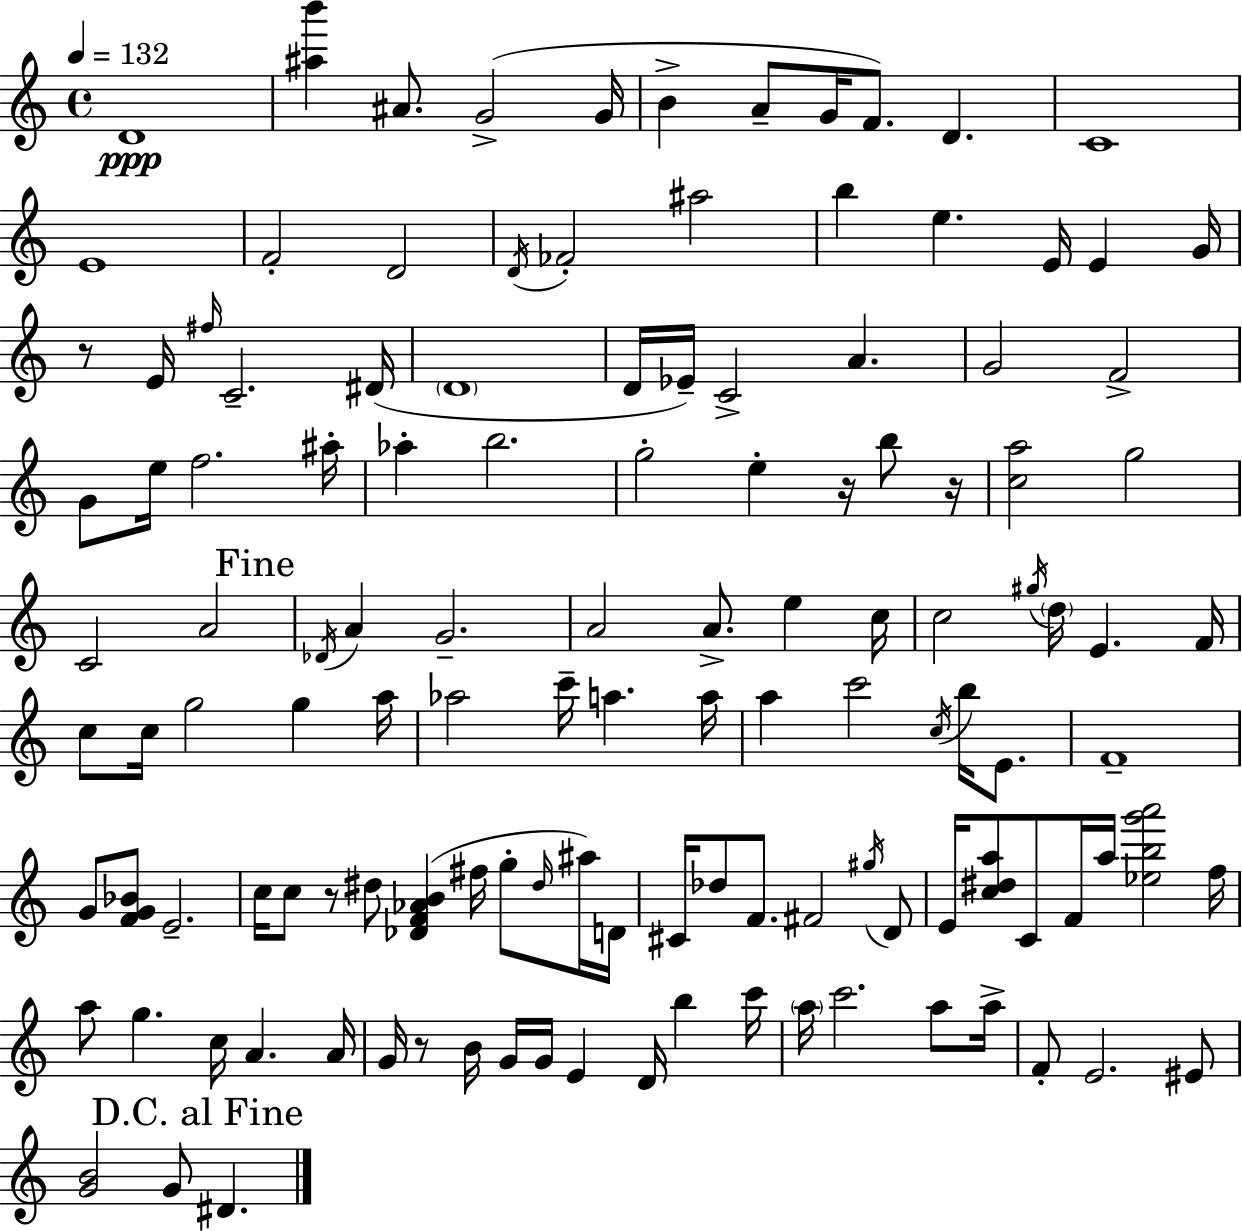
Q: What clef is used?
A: treble